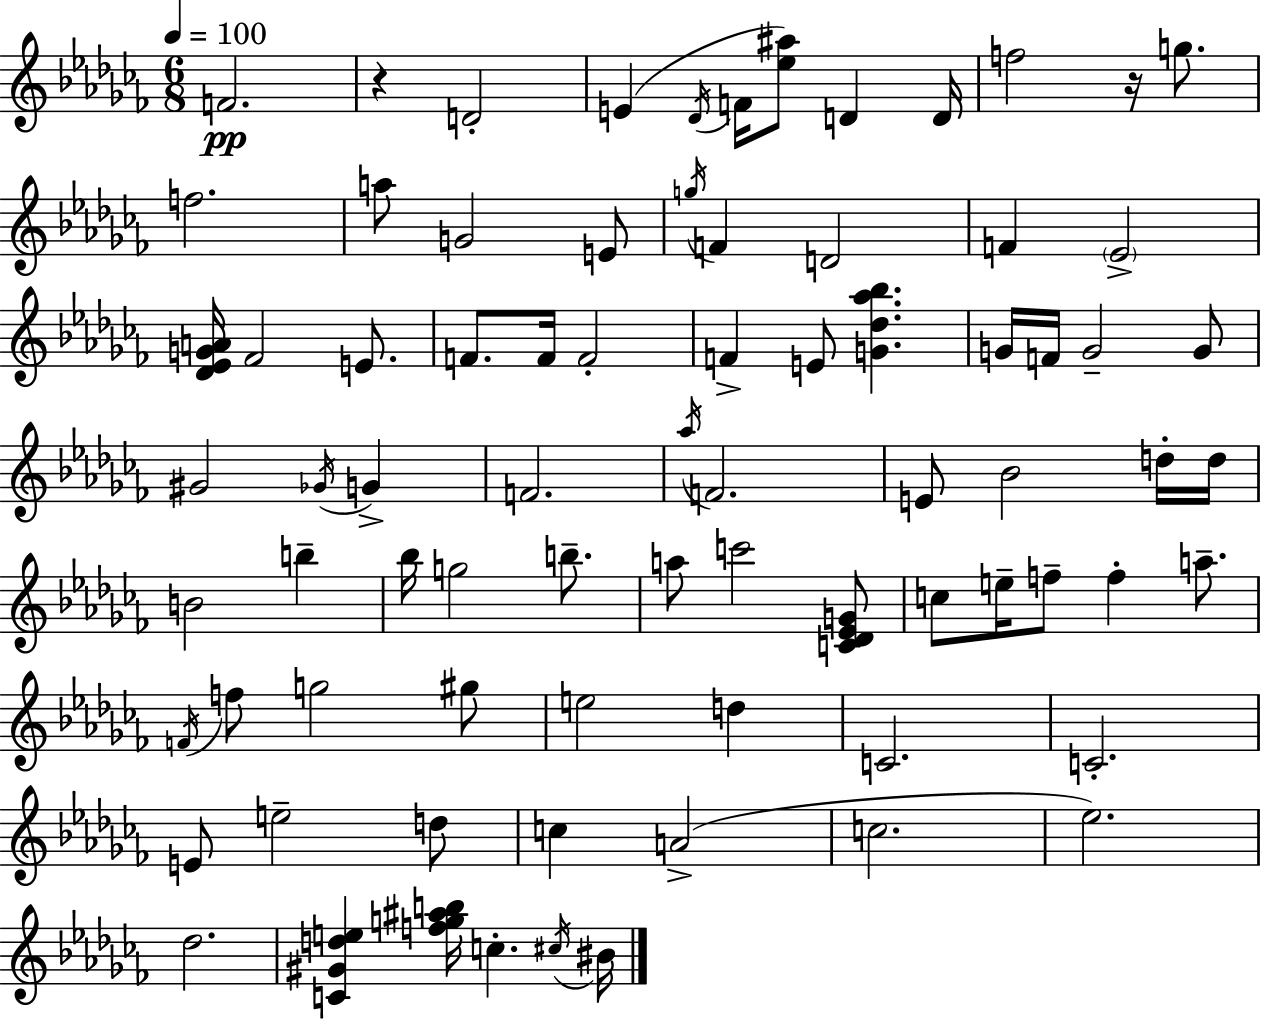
{
  \clef treble
  \numericTimeSignature
  \time 6/8
  \key aes \minor
  \tempo 4 = 100
  f'2.\pp | r4 d'2-. | e'4( \acciaccatura { des'16 } f'16 <ees'' ais''>8) d'4 d'16 | f''2 r16 g''8. | \break f''2. | a''8 g'2 e'8 | \acciaccatura { g''16 } f'4 d'2 | f'4 \parenthesize ees'2-> | \break <des' ees' g' a'>16 fes'2 e'8. | f'8. f'16 f'2-. | f'4-> e'8 <g' des'' aes'' bes''>4. | g'16 f'16 g'2-- g'8 | \break gis'2 \acciaccatura { ges'16 } g'4-> | f'2. | \acciaccatura { aes''16 } f'2. | e'8 bes'2 d''16-. d''16 | \break b'2 b''4-- | bes''16 g''2 b''8.-- | a''8 c'''2 <c' des' ees' g'>8 | c''8 e''16-- f''8-- f''4-. a''8.-- | \break \acciaccatura { f'16 } f''8 g''2 gis''8 | e''2 d''4 | c'2. | c'2.-. | \break e'8 e''2-- d''8 | c''4 a'2->( | c''2. | ees''2.) | \break des''2. | <c' gis' d'' e''>4 <f'' g'' ais'' b''>16 c''4.-. \acciaccatura { cis''16 } bis'16 | \bar "|."
}